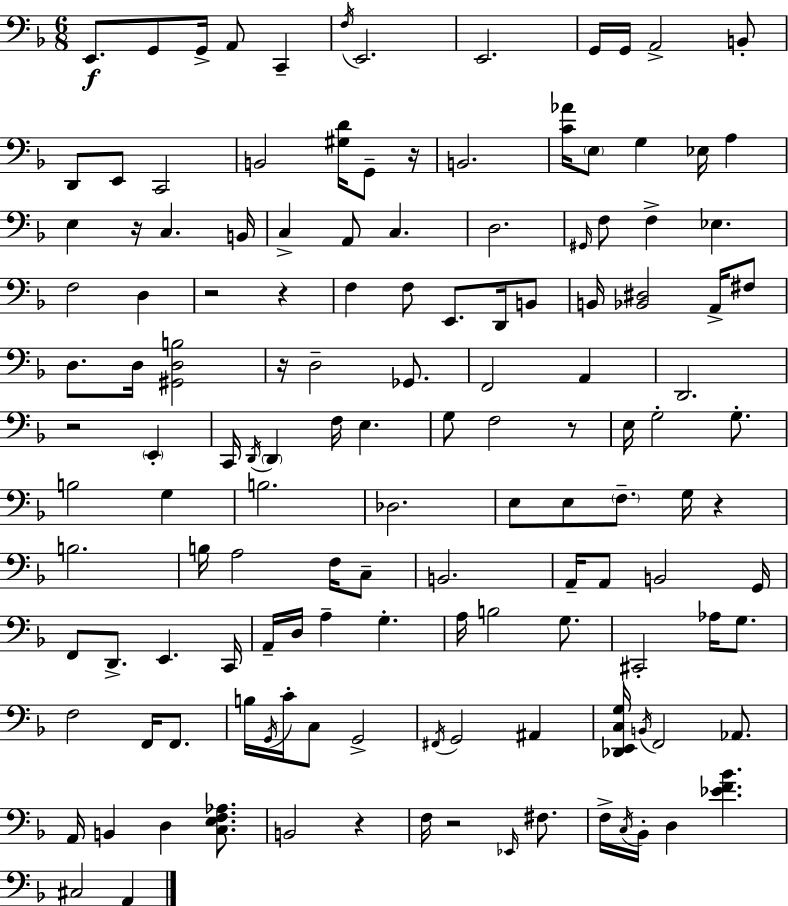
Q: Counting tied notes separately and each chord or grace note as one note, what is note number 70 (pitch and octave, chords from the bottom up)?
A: E3